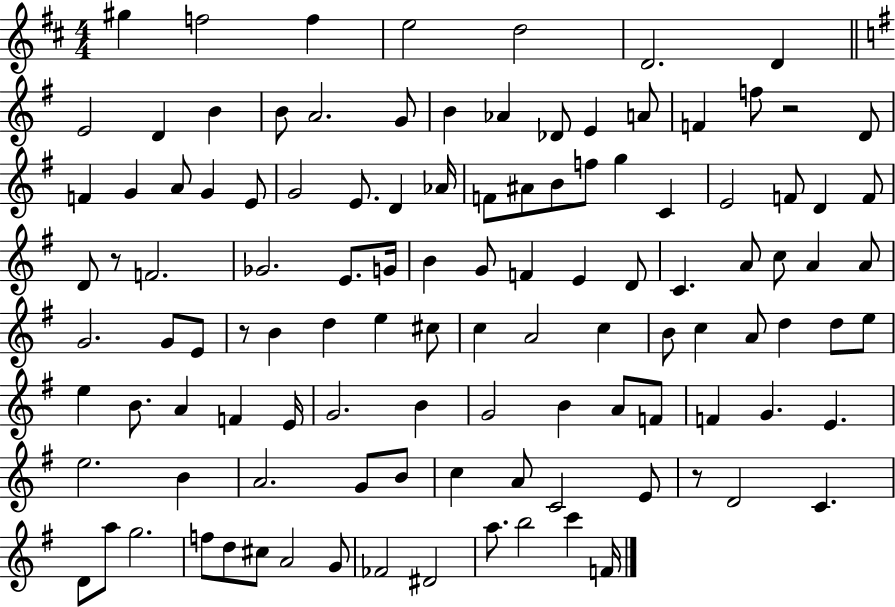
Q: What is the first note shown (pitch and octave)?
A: G#5